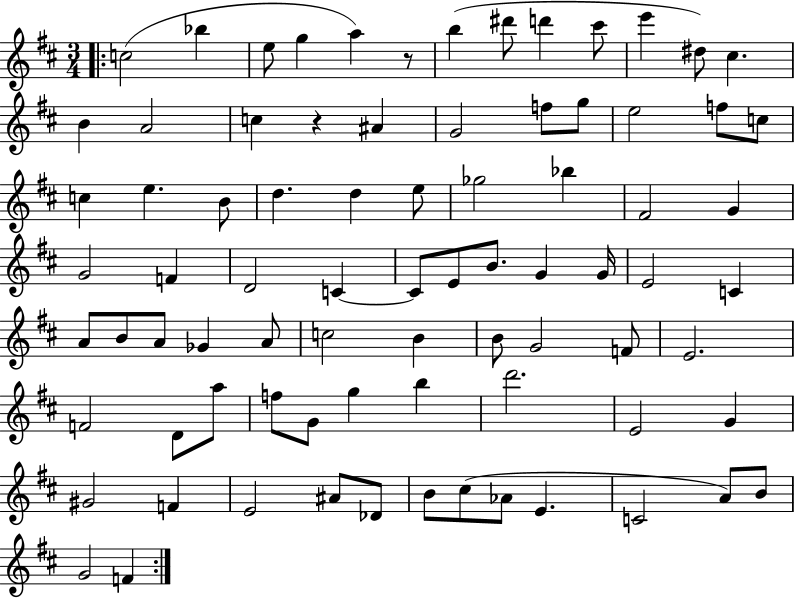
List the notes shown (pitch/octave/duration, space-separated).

C5/h Bb5/q E5/e G5/q A5/q R/e B5/q D#6/e D6/q C#6/e E6/q D#5/e C#5/q. B4/q A4/h C5/q R/q A#4/q G4/h F5/e G5/e E5/h F5/e C5/e C5/q E5/q. B4/e D5/q. D5/q E5/e Gb5/h Bb5/q F#4/h G4/q G4/h F4/q D4/h C4/q C4/e E4/e B4/e. G4/q G4/s E4/h C4/q A4/e B4/e A4/e Gb4/q A4/e C5/h B4/q B4/e G4/h F4/e E4/h. F4/h D4/e A5/e F5/e G4/e G5/q B5/q D6/h. E4/h G4/q G#4/h F4/q E4/h A#4/e Db4/e B4/e C#5/e Ab4/e E4/q. C4/h A4/e B4/e G4/h F4/q